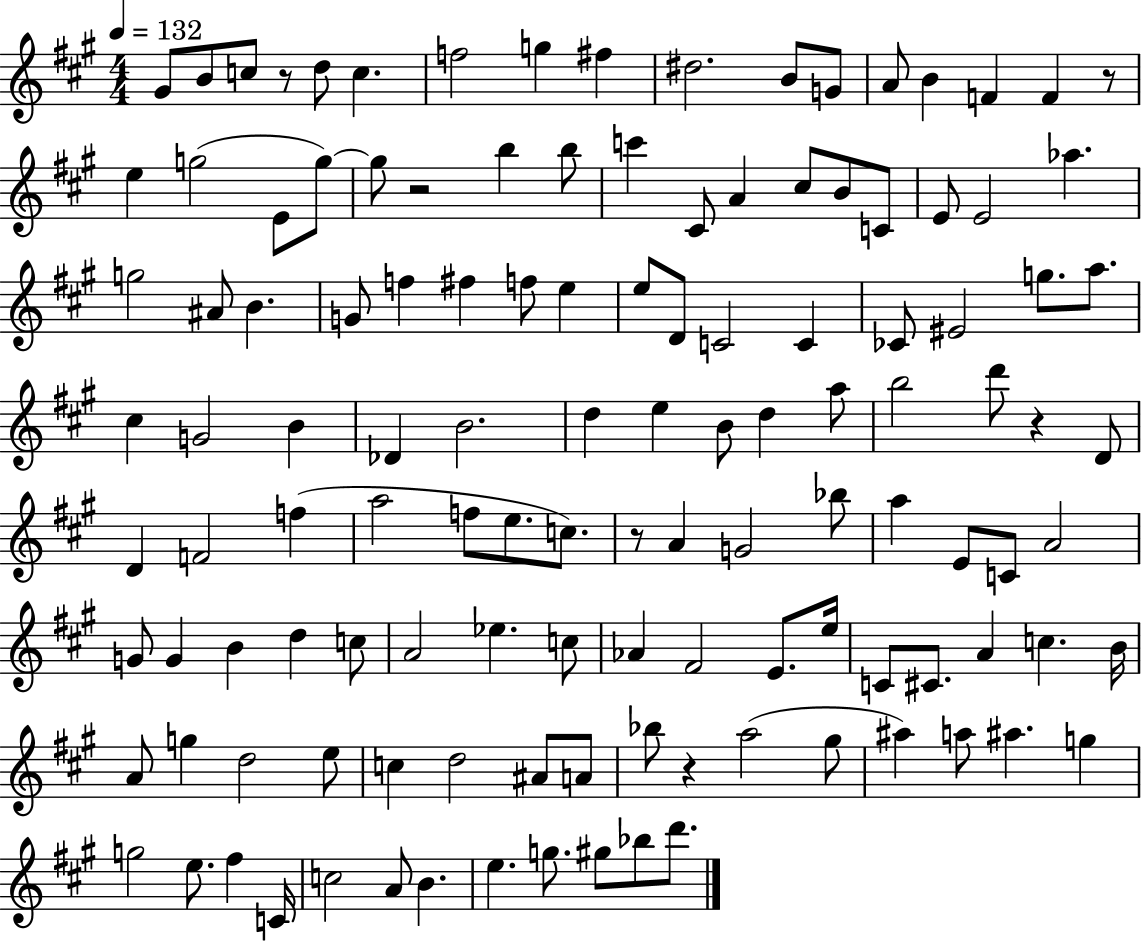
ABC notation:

X:1
T:
M:4/4
L:1/8
Q:1/4=132
K:A
G B =c z d =c3 | =f4 =g2 ^f2 | ^d6 B =G | A B2 =F2 =F2 z |
e2 (=g4 E =g-) | =g z4 b2 b | =c'2 ^C A2 ^c B =C | E E4 _a3 |
=g4 ^A B3 | =G =f2 ^f2 =f e2 | e D =C4 =C2 | _C ^E4 =g3/2 a3/2 |
c2 =G4 B2 | _D2 B6 | d2 e2 B d2 a | b4 d' z2 D |
D2 =F4 (=f2 | a4 =f e3/2 =c3/2) | z A2 =G4 _b | a2 E =C A4 |
=G =G2 B2 d2 =c | A4 _e3 =c | _A2 F4 E3/2 e/2 | =C ^C3/2 A2 =c3 B/2 |
A =g2 d4 e | =c2 d4 ^A =A | _b z2 (a4 g | ^a2) =a ^a3 =g2 |
=g4 e3/2 f2 =C/2 | =c4 A B3 | e3 =g3/2 ^g _b d'3/2 |]